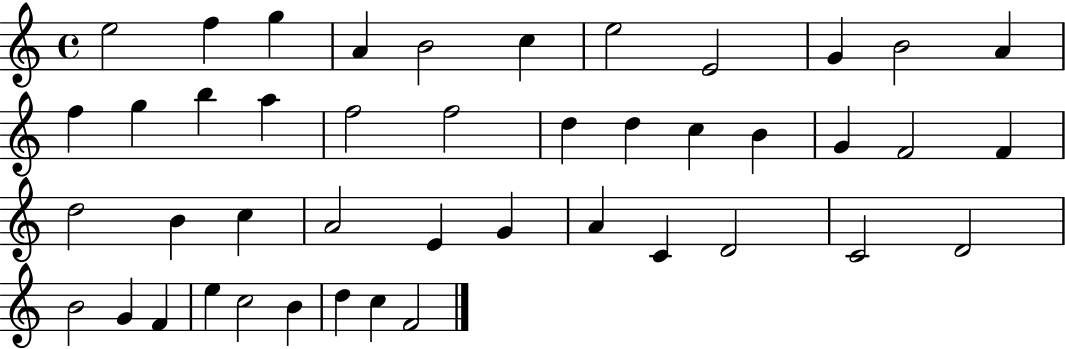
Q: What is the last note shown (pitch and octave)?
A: F4